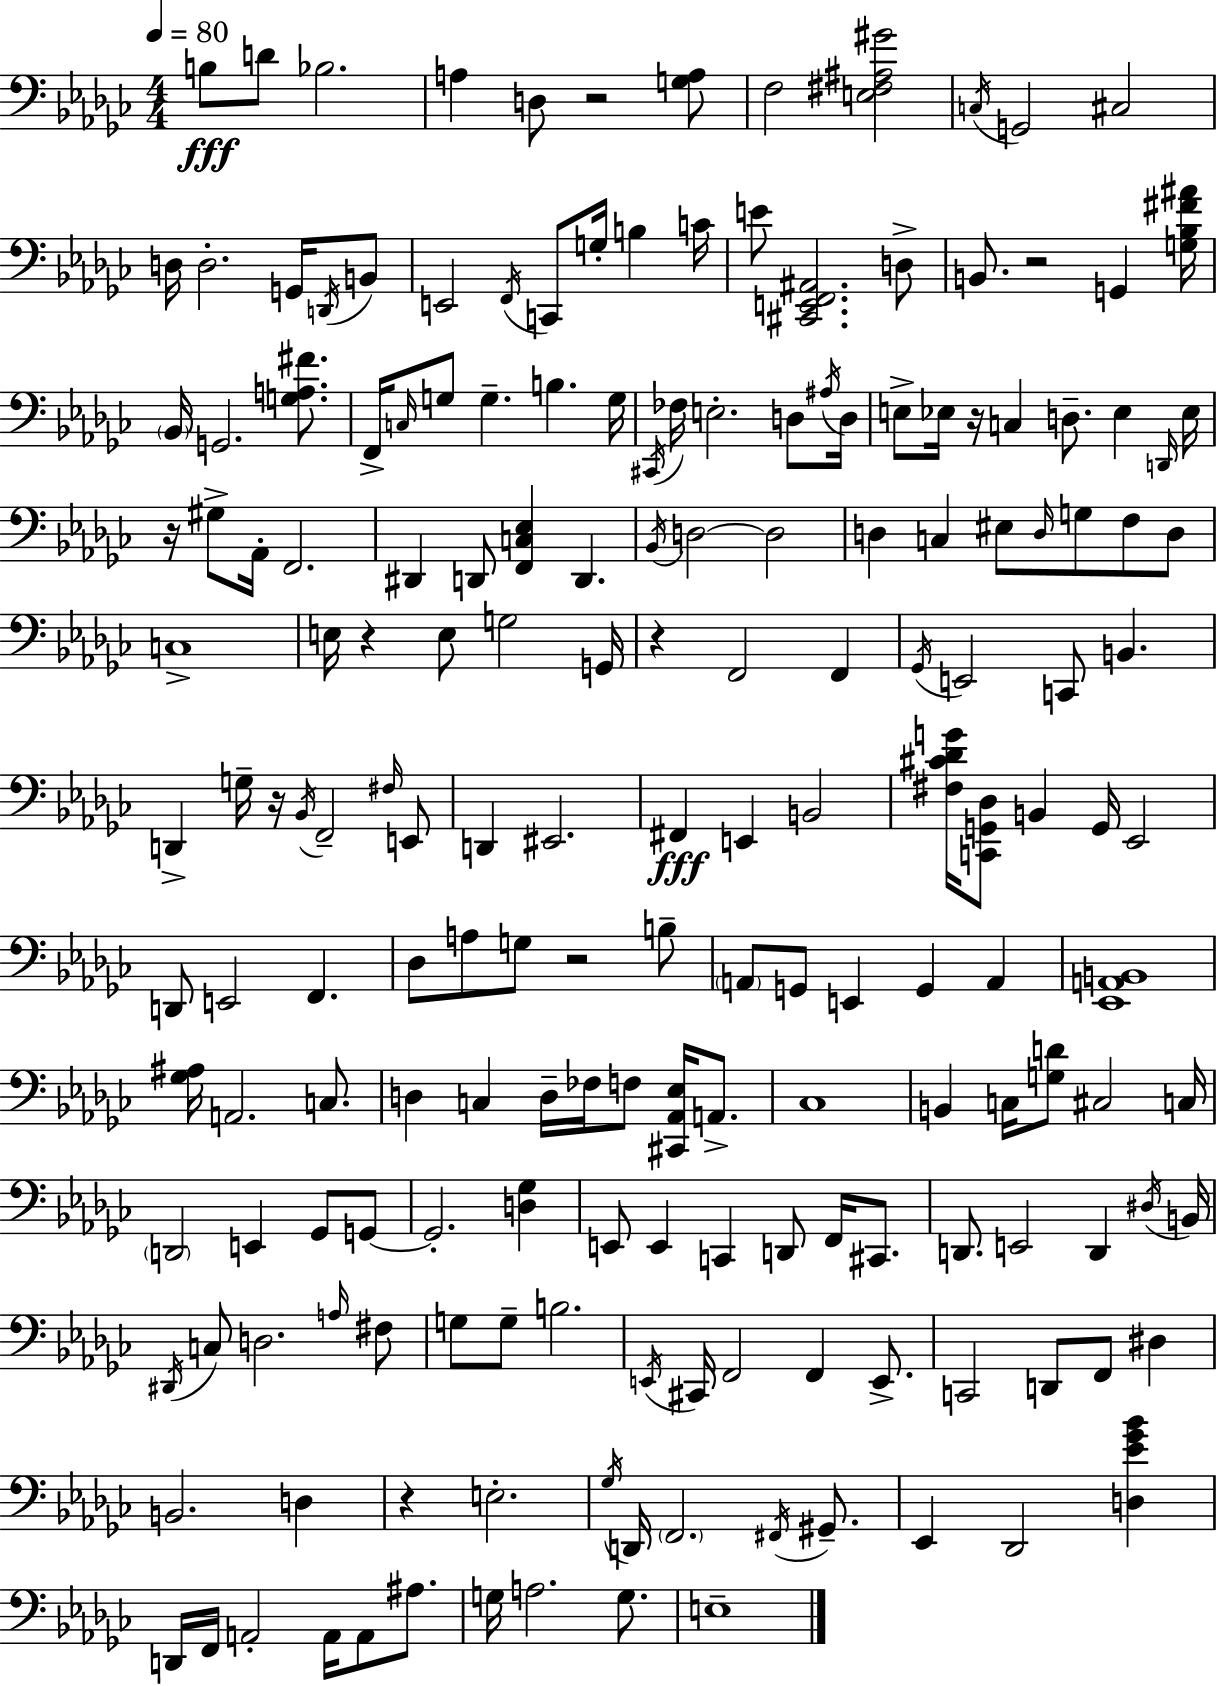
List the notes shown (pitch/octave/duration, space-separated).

B3/e D4/e Bb3/h. A3/q D3/e R/h [G3,A3]/e F3/h [E3,F#3,A#3,G#4]/h {C3/s} G2/h C#3/h D3/s D3/h. G2/s {D2/s} B2/e E2/h {F2/s} C2/e G3/s B3/q C4/s E4/e [C#2,E2,F2,A#2]/h. D3/e B2/e. R/h G2/q [G3,Bb3,F#4,A#4]/s Bb2/s G2/h. [G3,A3,F#4]/e. F2/s {C3/s} G3/e G3/q. B3/q. G3/s {C#2/s} Fb3/s E3/h. D3/e {A#3/s} D3/s E3/e Eb3/s R/s C3/q D3/e. Eb3/q {D2/s} Eb3/s R/s G#3/e Ab2/s F2/h. D#2/q D2/e [F2,C3,Eb3]/q D2/q. {Bb2/s} D3/h D3/h D3/q C3/q E#3/e {D3/s} G3/e F3/e D3/e C3/w E3/s R/q E3/e G3/h G2/s R/q F2/h F2/q {Gb2/s} E2/h C2/e B2/q. D2/q G3/s R/s {Bb2/s} F2/h {F#3/s} E2/e D2/q E#2/h. F#2/q E2/q B2/h [F#3,C#4,Db4,G4]/s [C2,G2,Db3]/e B2/q G2/s Eb2/h D2/e E2/h F2/q. Db3/e A3/e G3/e R/h B3/e A2/e G2/e E2/q G2/q A2/q [Eb2,A2,B2]/w [Gb3,A#3]/s A2/h. C3/e. D3/q C3/q D3/s Fb3/s F3/e [C#2,Ab2,Eb3]/s A2/e. Cb3/w B2/q C3/s [G3,D4]/e C#3/h C3/s D2/h E2/q Gb2/e G2/e G2/h. [D3,Gb3]/q E2/e E2/q C2/q D2/e F2/s C#2/e. D2/e. E2/h D2/q {D#3/s} B2/s {D#2/s} C3/e D3/h. {A3/s} F#3/e G3/e G3/e B3/h. {E2/s} C#2/s F2/h F2/q E2/e. C2/h D2/e F2/e D#3/q B2/h. D3/q R/q E3/h. {Gb3/s} D2/s F2/h. {F#2/s} G#2/e. Eb2/q Db2/h [D3,Eb4,Gb4,Bb4]/q D2/s F2/s A2/h A2/s A2/e A#3/e. G3/s A3/h. G3/e. E3/w